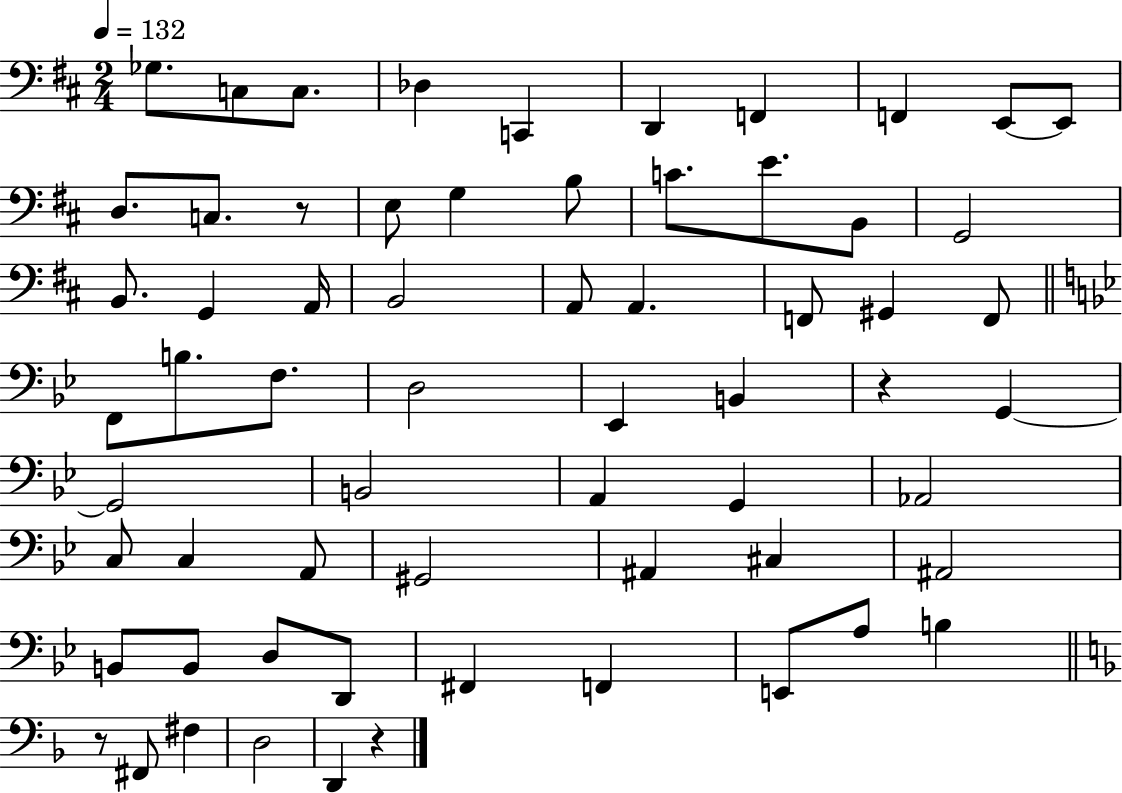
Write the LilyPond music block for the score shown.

{
  \clef bass
  \numericTimeSignature
  \time 2/4
  \key d \major
  \tempo 4 = 132
  ges8. c8 c8. | des4 c,4 | d,4 f,4 | f,4 e,8~ e,8 | \break d8. c8. r8 | e8 g4 b8 | c'8. e'8. b,8 | g,2 | \break b,8. g,4 a,16 | b,2 | a,8 a,4. | f,8 gis,4 f,8 | \break \bar "||" \break \key g \minor f,8 b8. f8. | d2 | ees,4 b,4 | r4 g,4~ | \break g,2 | b,2 | a,4 g,4 | aes,2 | \break c8 c4 a,8 | gis,2 | ais,4 cis4 | ais,2 | \break b,8 b,8 d8 d,8 | fis,4 f,4 | e,8 a8 b4 | \bar "||" \break \key f \major r8 fis,8 fis4 | d2 | d,4 r4 | \bar "|."
}